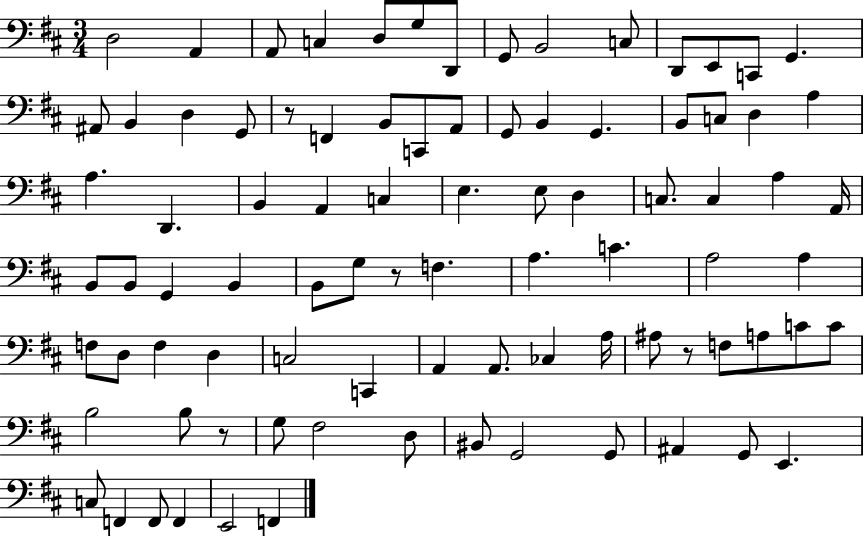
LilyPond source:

{
  \clef bass
  \numericTimeSignature
  \time 3/4
  \key d \major
  d2 a,4 | a,8 c4 d8 g8 d,8 | g,8 b,2 c8 | d,8 e,8 c,8 g,4. | \break ais,8 b,4 d4 g,8 | r8 f,4 b,8 c,8 a,8 | g,8 b,4 g,4. | b,8 c8 d4 a4 | \break a4. d,4. | b,4 a,4 c4 | e4. e8 d4 | c8. c4 a4 a,16 | \break b,8 b,8 g,4 b,4 | b,8 g8 r8 f4. | a4. c'4. | a2 a4 | \break f8 d8 f4 d4 | c2 c,4 | a,4 a,8. ces4 a16 | ais8 r8 f8 a8 c'8 c'8 | \break b2 b8 r8 | g8 fis2 d8 | bis,8 g,2 g,8 | ais,4 g,8 e,4. | \break c8 f,4 f,8 f,4 | e,2 f,4 | \bar "|."
}